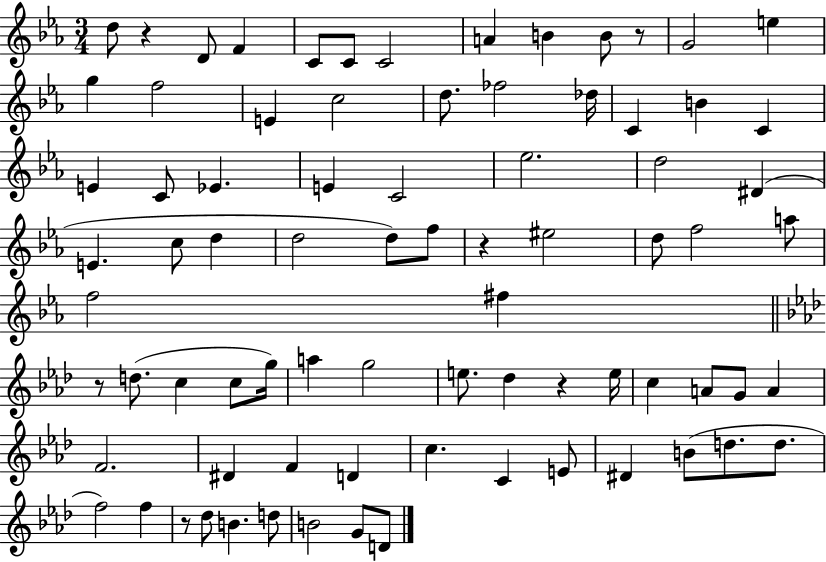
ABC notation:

X:1
T:
M:3/4
L:1/8
K:Eb
d z2 D F2 | C C C4 | =A2 =B2 =B z | G4 =e2 |
g2 f4 | =E2 c4 | d3/2 _f4 _d/2 | C2 =B2 C2 |
=E2 C _E3 | =E2 C4 | e6 | d4 (^D2 |
=E3 c d2 | d4 d) f | z2 ^e4 | d f4 =a |
f4 ^f2 ||
K:Fm
z (=d3/2 c2 c g/2) | =a2 g4 | =e3/2 d2 z2 =e/2 | c2 =A G =A2 |
F6 | ^D2 F2 =D2 | c3 C2 =E | ^D2 (=B =d3/2 =d3/2 |
f4) f2 | z d =B3 =d | =B4 G =D |]